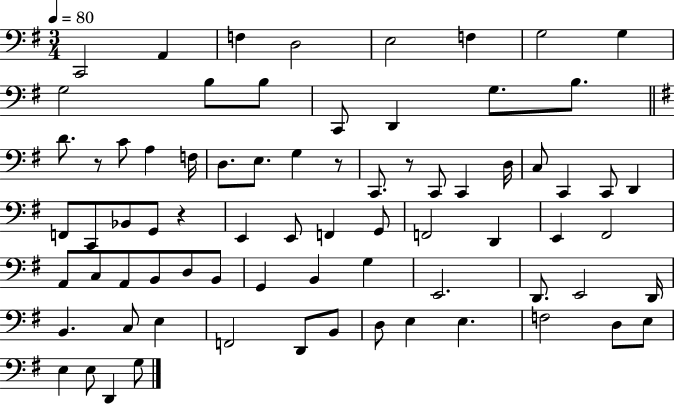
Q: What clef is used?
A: bass